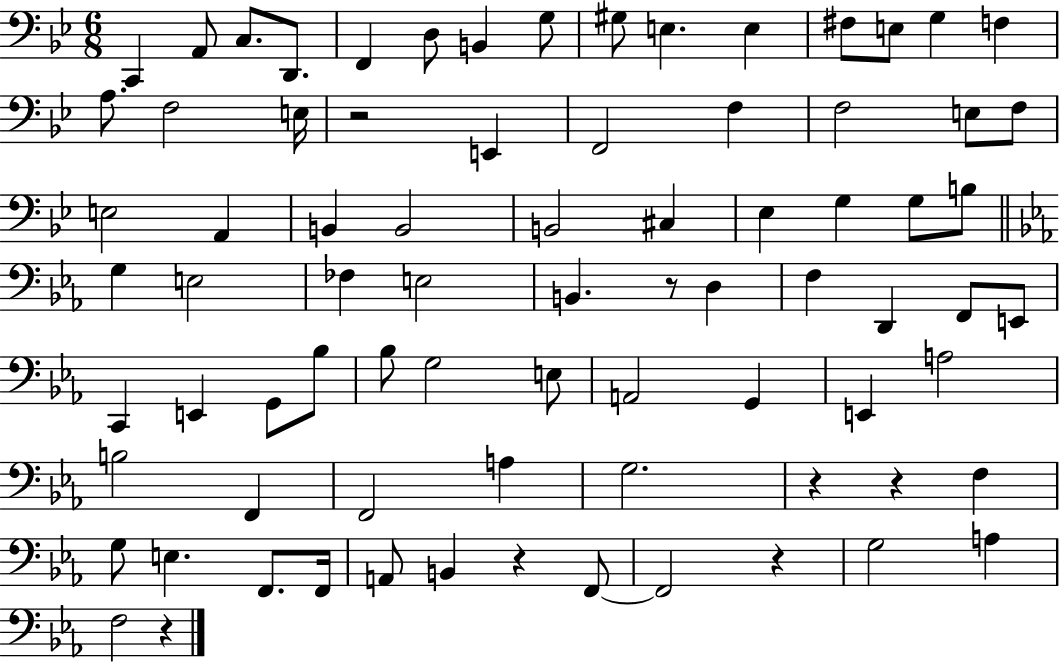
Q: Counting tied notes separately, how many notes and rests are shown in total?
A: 79